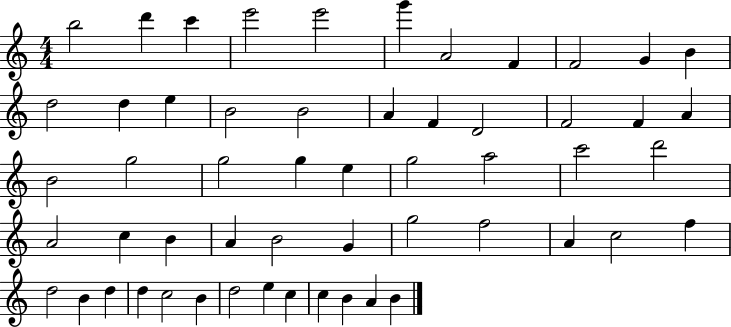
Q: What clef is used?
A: treble